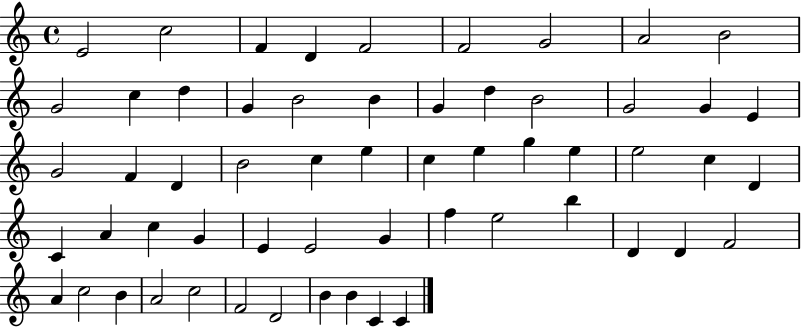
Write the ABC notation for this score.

X:1
T:
M:C
L:1/8
K:C
E4 c4 | F2 D2 F4 | F4 G4 | A4 B4 |
G4 c2 d2 | G2 B4 B2 | G2 d2 B4 | G4 G2 E2 |
G4 F2 D2 | B4 c2 e2 | c2 e2 g2 e2 | e4 c2 D2 |
C2 A2 c2 G2 | E2 E4 G2 | f2 e4 b2 | D2 D2 F4 |
A2 c4 B2 | A4 c4 | F4 D4 | B2 B2 C2 C2 |]